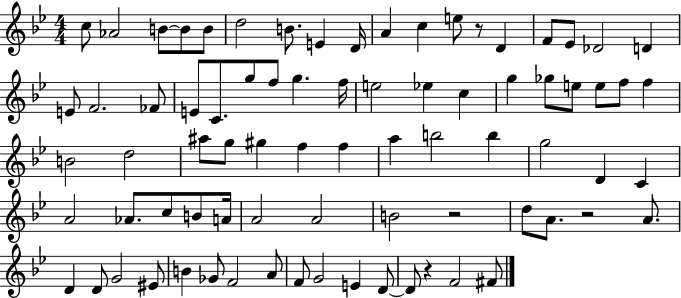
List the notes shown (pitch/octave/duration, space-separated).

C5/e Ab4/h B4/e B4/e B4/e D5/h B4/e. E4/q D4/s A4/q C5/q E5/e R/e D4/q F4/e Eb4/e Db4/h D4/q E4/e F4/h. Fb4/e E4/e C4/e. G5/e F5/e G5/q. F5/s E5/h Eb5/q C5/q G5/q Gb5/e E5/e E5/e F5/e F5/q B4/h D5/h A#5/e G5/e G#5/q F5/q F5/q A5/q B5/h B5/q G5/h D4/q C4/q A4/h Ab4/e. C5/e B4/e A4/s A4/h A4/h B4/h R/h D5/e A4/e. R/h A4/e. D4/q D4/e G4/h E#4/e B4/q Gb4/e F4/h A4/e F4/e G4/h E4/q D4/e D4/e R/q F4/h F#4/e